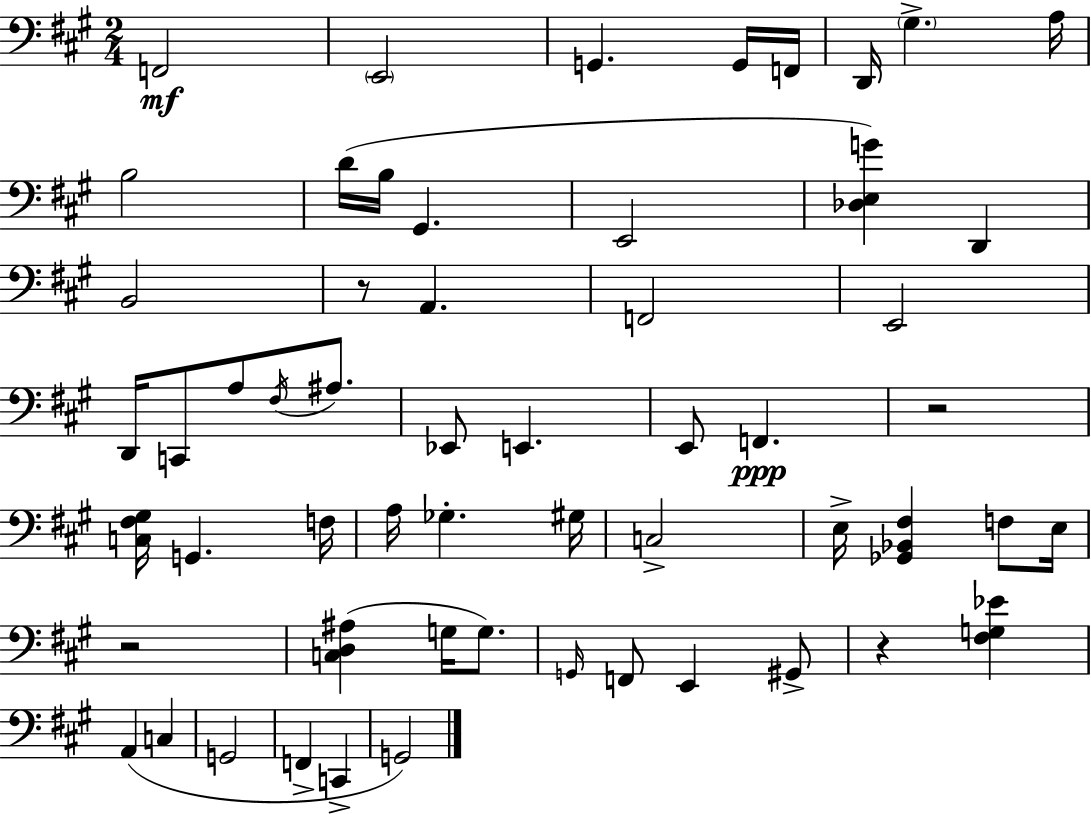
{
  \clef bass
  \numericTimeSignature
  \time 2/4
  \key a \major
  f,2\mf | \parenthesize e,2 | g,4. g,16 f,16 | d,16 \parenthesize gis4.-> a16 | \break b2 | d'16( b16 gis,4. | e,2 | <des e g'>4) d,4 | \break b,2 | r8 a,4. | f,2 | e,2 | \break d,16 c,8 a8 \acciaccatura { fis16 } ais8. | ees,8 e,4. | e,8 f,4.\ppp | r2 | \break <c fis gis>16 g,4. f16 | a16 ges4.-. gis16 | c2-> | e16-> <ges, bes, fis>4 f8 e16 | \break r2 | <c d ais>4( g16 g8.) | \grace { g,16 } f,8 e,4 gis,8-> | r4 <fis g ees'>4 | \break a,4( c4 | g,2 | f,4-> c,4-> | g,2) | \break \bar "|."
}